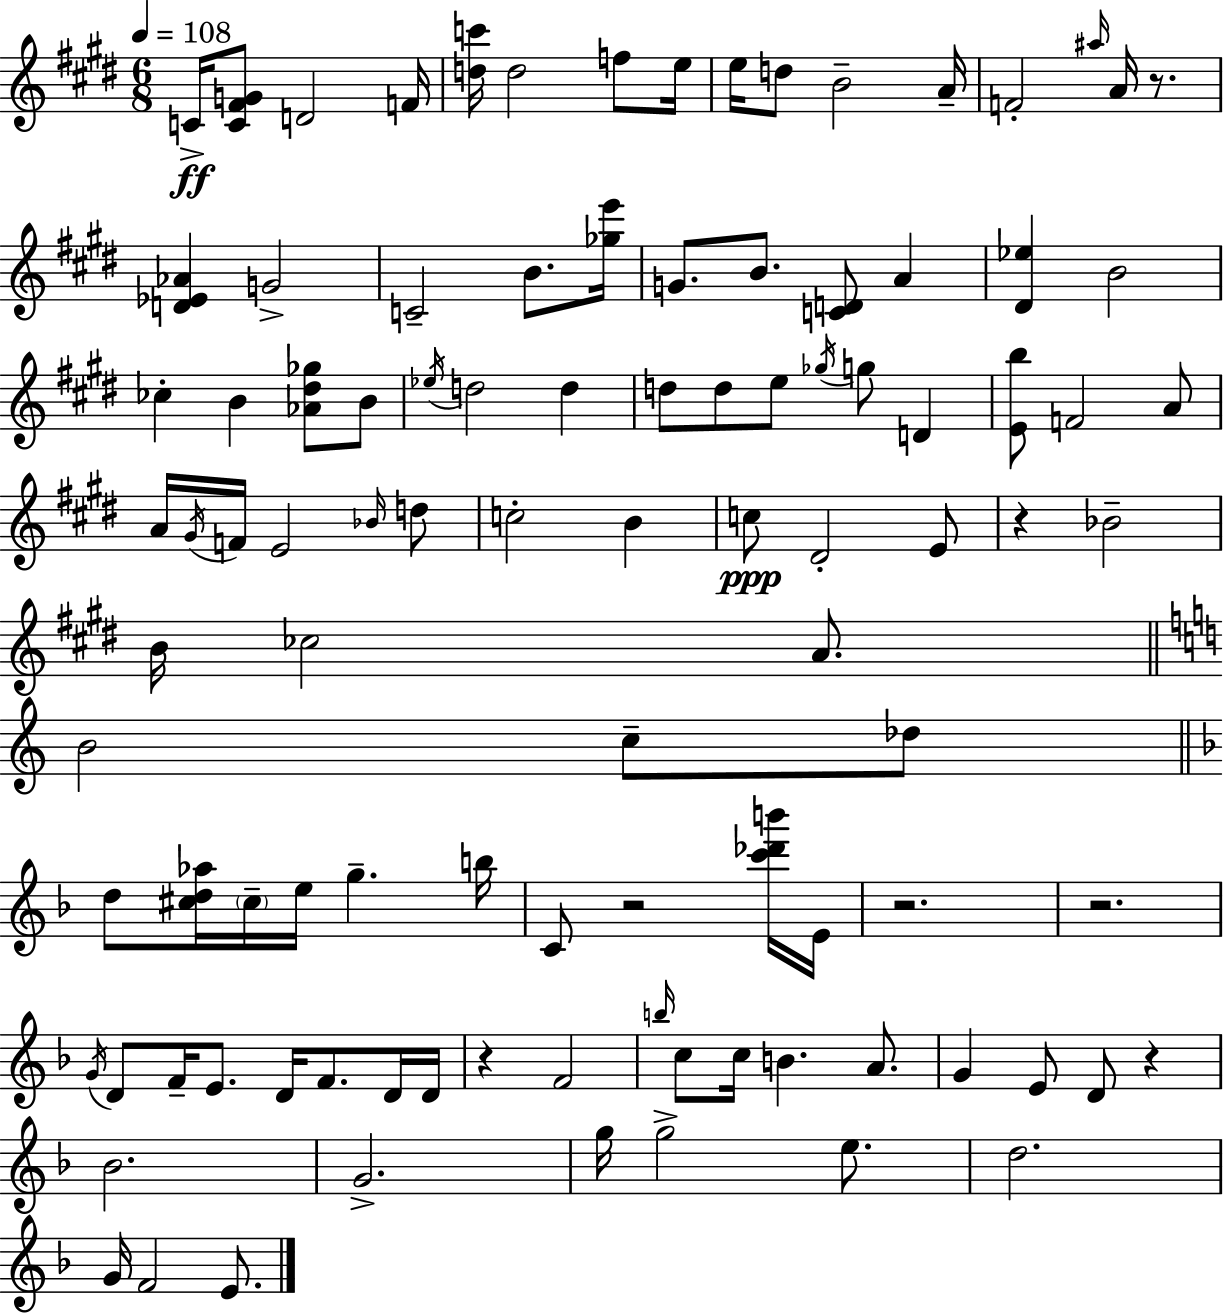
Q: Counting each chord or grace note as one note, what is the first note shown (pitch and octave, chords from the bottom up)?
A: C4